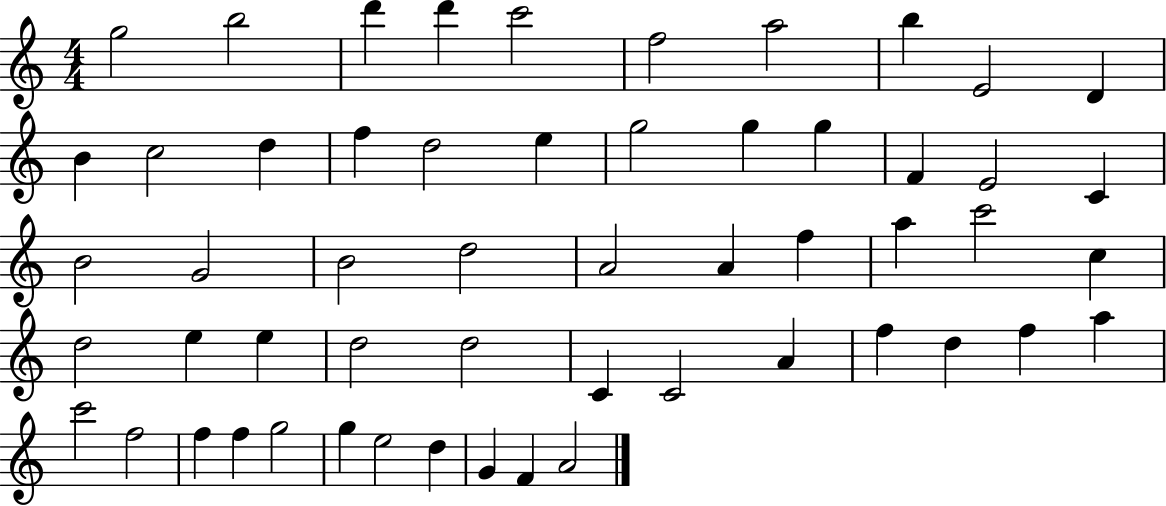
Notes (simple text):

G5/h B5/h D6/q D6/q C6/h F5/h A5/h B5/q E4/h D4/q B4/q C5/h D5/q F5/q D5/h E5/q G5/h G5/q G5/q F4/q E4/h C4/q B4/h G4/h B4/h D5/h A4/h A4/q F5/q A5/q C6/h C5/q D5/h E5/q E5/q D5/h D5/h C4/q C4/h A4/q F5/q D5/q F5/q A5/q C6/h F5/h F5/q F5/q G5/h G5/q E5/h D5/q G4/q F4/q A4/h